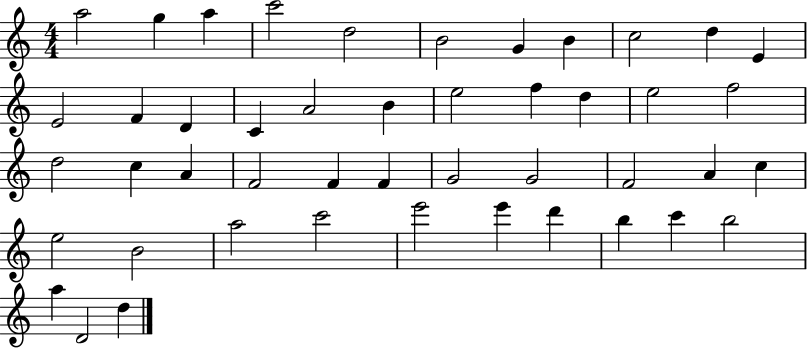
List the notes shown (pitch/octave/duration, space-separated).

A5/h G5/q A5/q C6/h D5/h B4/h G4/q B4/q C5/h D5/q E4/q E4/h F4/q D4/q C4/q A4/h B4/q E5/h F5/q D5/q E5/h F5/h D5/h C5/q A4/q F4/h F4/q F4/q G4/h G4/h F4/h A4/q C5/q E5/h B4/h A5/h C6/h E6/h E6/q D6/q B5/q C6/q B5/h A5/q D4/h D5/q